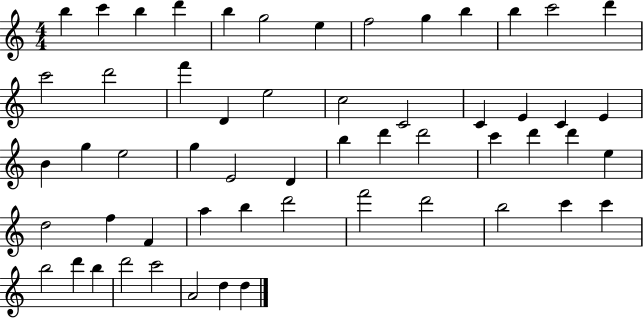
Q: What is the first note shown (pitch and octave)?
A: B5